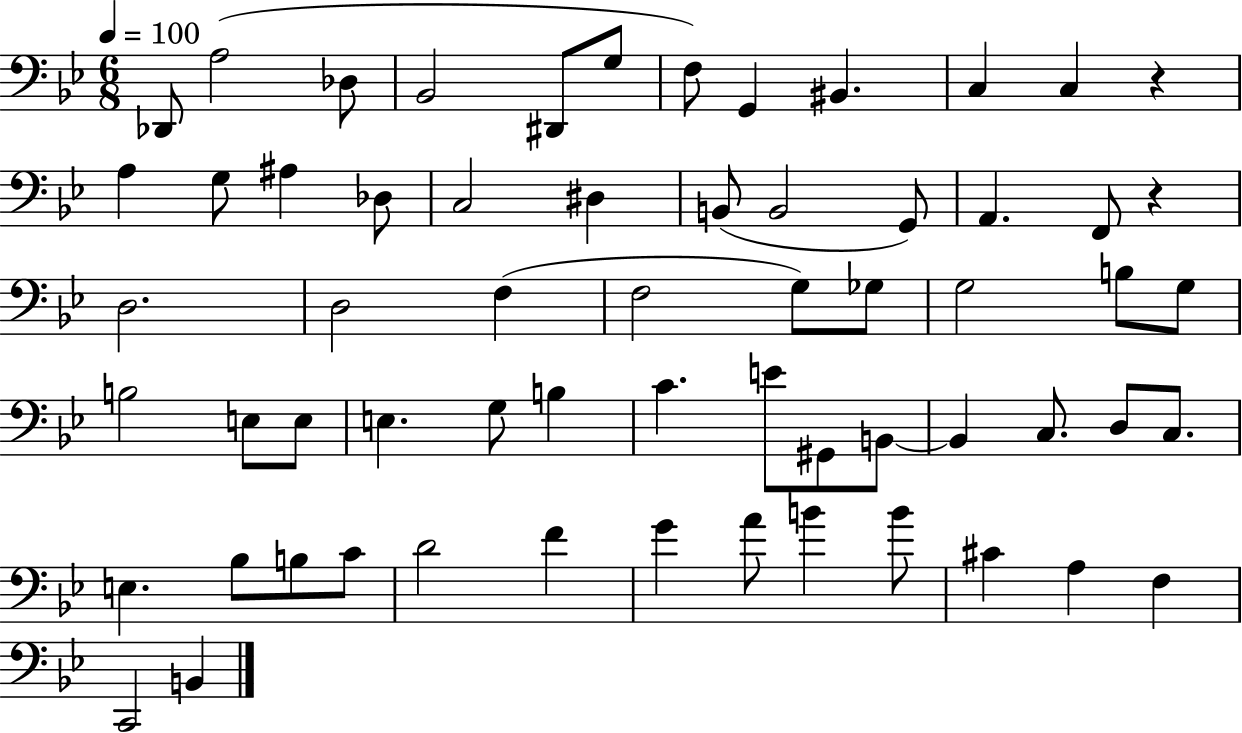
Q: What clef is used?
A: bass